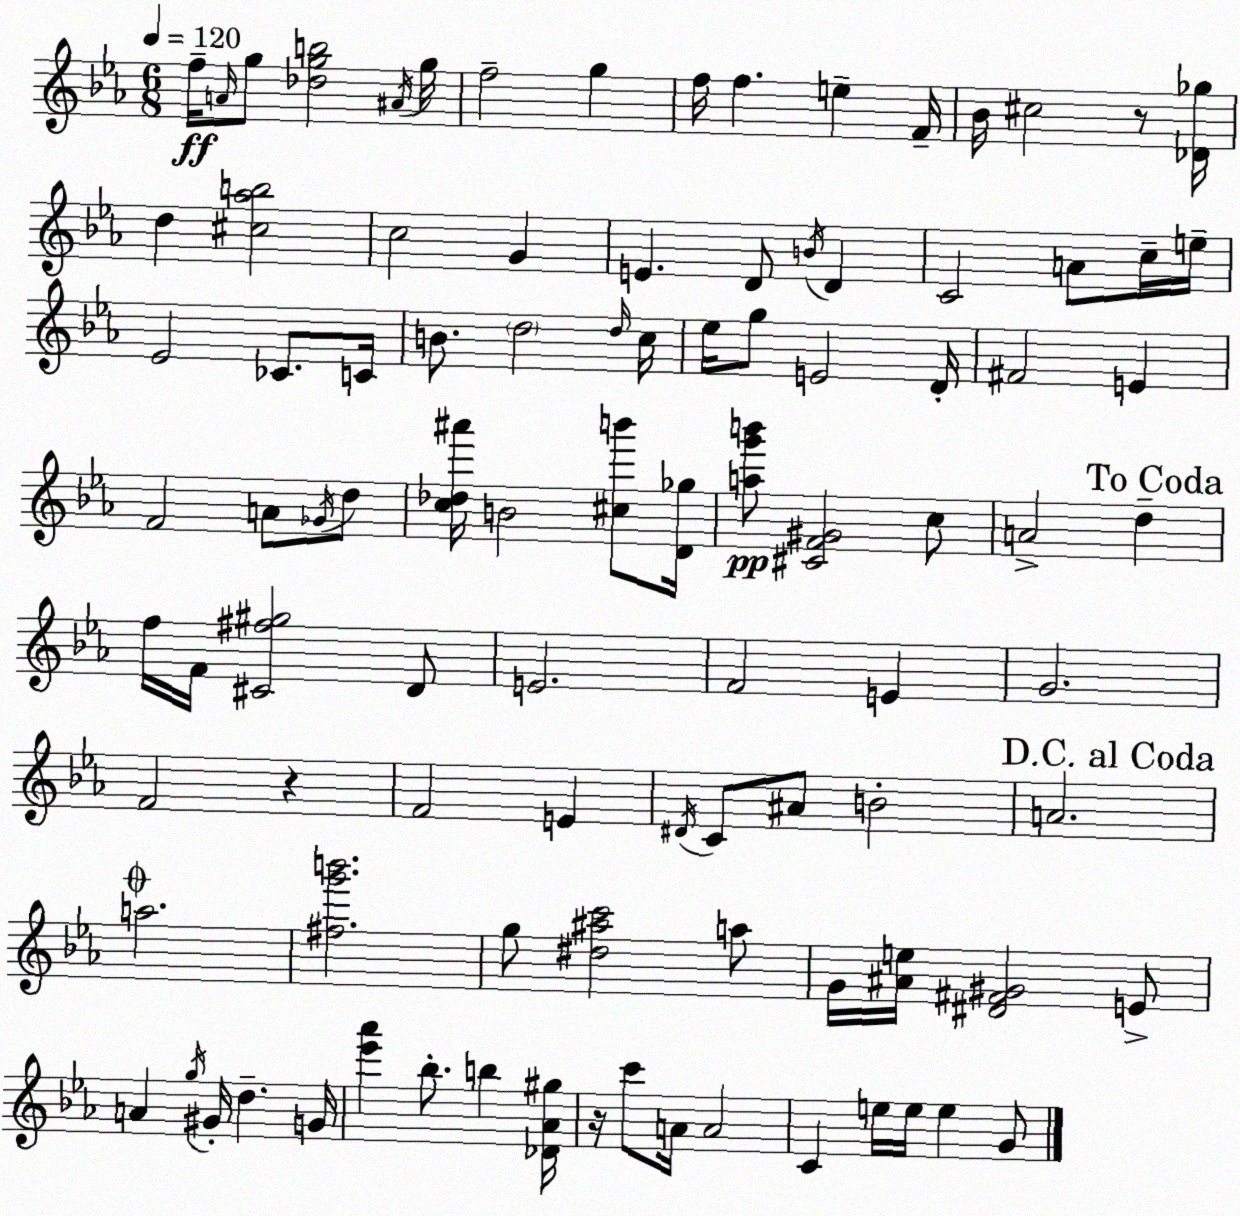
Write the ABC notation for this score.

X:1
T:
M:6/8
L:1/8
Q:1/4=120
K:Cm
!ff!!tenuto!f/2 {=A/2} g [_dg=b]4 {/^A/2} g/2 | !tenuto!f4 g2 | f/2 f3 !tenuto!=e2 !tenuto!F/2 | B/2 ^c4 z [_D_g]/2 |
d2 [^ca=b]4 | c4 G2 | =E3 D {/=B/2} D2 | C4 =A !tenuto!c/2 !tenuto!=e/2 |
E4 _C3/2 =C/2 | =B3/2 d4 {d/2} c/2 | e/2 g =E4 .D/2 | ^F4 =E2 |
F4 =A {/_G/2} d | [c_d^a']/2 =B4 [^c=b'] [=D_g]/2 | !pp![=ag'=b'] [^CF^G]4 =c | !accent!=A4 !tenuto!d2 "^To Coda"|
f/2 F/2 [^C^f^g]4 D | =E6 | F4 =E2 | G6 |
F4 z2 | F4 =E2 | {/^D/2} C ^A .=B4 | =A6 "^D.C. al Coda"|
!coda!=a6 | [^fg'=b']6 | g [^d^ac']4 =a | G/2 [^A=e]/2 [^D^F^G]4 !accent!=E |
=A2 {/g/2} .^G/2 !tenuto!d3 =G/2 | [e'a']2 .b3/2 =b2 [_DA^g]/2 | z/2 c' =A/2 =A4 | C2 =e/2 =e/2 =e2 G |]